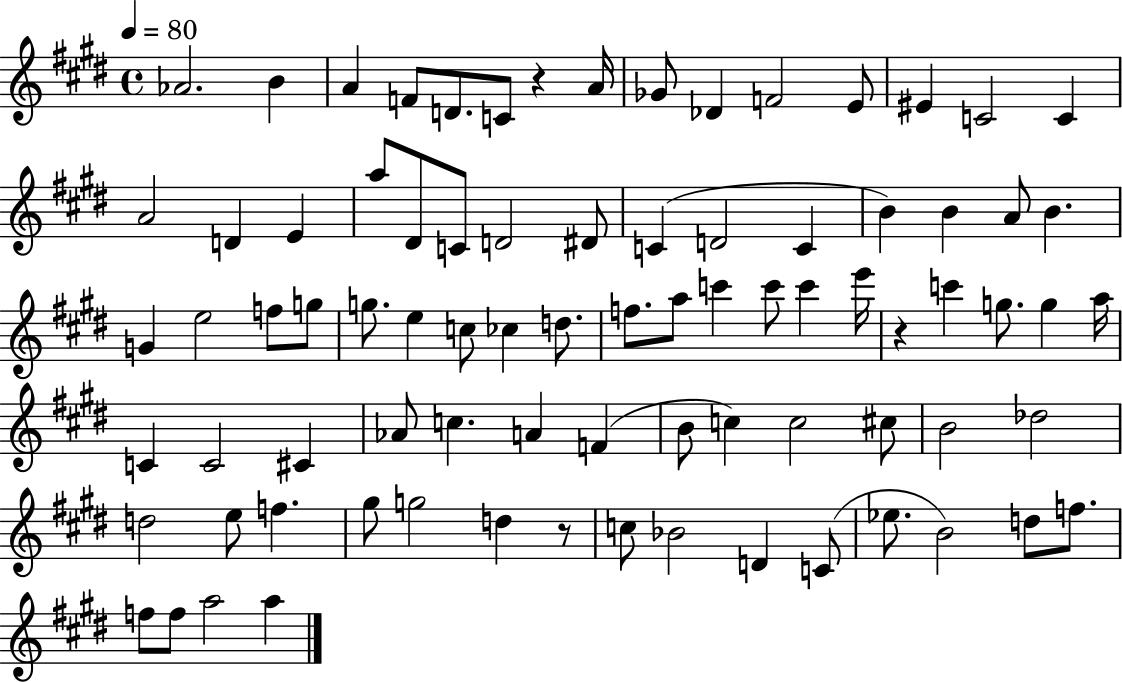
{
  \clef treble
  \time 4/4
  \defaultTimeSignature
  \key e \major
  \tempo 4 = 80
  aes'2. b'4 | a'4 f'8 d'8. c'8 r4 a'16 | ges'8 des'4 f'2 e'8 | eis'4 c'2 c'4 | \break a'2 d'4 e'4 | a''8 dis'8 c'8 d'2 dis'8 | c'4( d'2 c'4 | b'4) b'4 a'8 b'4. | \break g'4 e''2 f''8 g''8 | g''8. e''4 c''8 ces''4 d''8. | f''8. a''8 c'''4 c'''8 c'''4 e'''16 | r4 c'''4 g''8. g''4 a''16 | \break c'4 c'2 cis'4 | aes'8 c''4. a'4 f'4( | b'8 c''4) c''2 cis''8 | b'2 des''2 | \break d''2 e''8 f''4. | gis''8 g''2 d''4 r8 | c''8 bes'2 d'4 c'8( | ees''8. b'2) d''8 f''8. | \break f''8 f''8 a''2 a''4 | \bar "|."
}